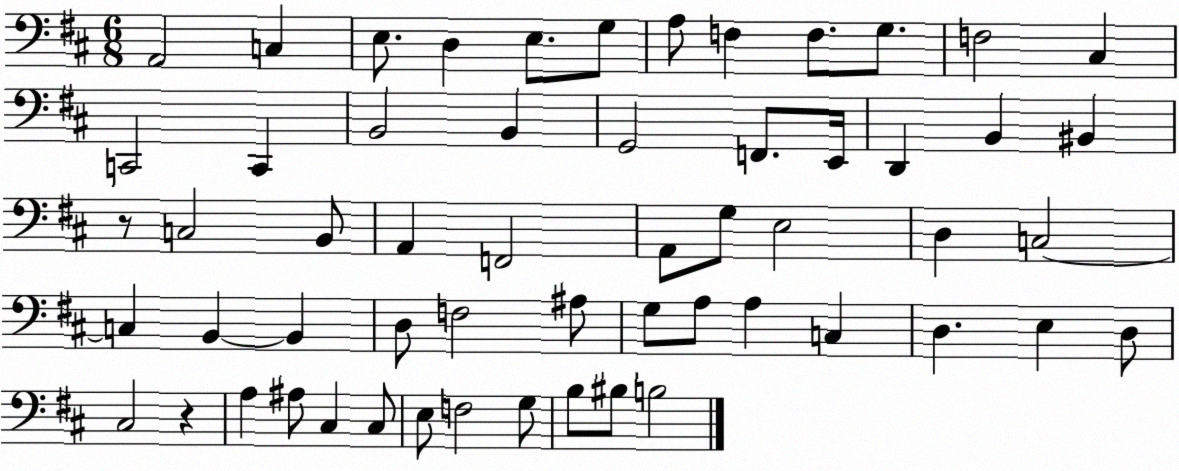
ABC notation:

X:1
T:
M:6/8
L:1/8
K:D clef=bass
A,,4 =C,2 | E,3/2 D,2 E,3/2 G, | A, =F,2 =F,3/2 G,3/2 | =F,4 C,2 |
=C,,4 =C,,2 | B,,4 B,,2 | G,,4 =F,,3/2 E,,/2 | D,,2 B,,2 ^B,,2 |
z =C,4 B,, | A,,2 =F,,4 | A,, G, E,4 | D,2 =C,4- |
=C,2 B,,2- B,,2 | D, =F,4 ^A, | G, A, A,2 =C,2 | D,3 E,2 D, |
C,4 z2 | A,2 ^A, C,2 C, | E, =F,4 G, | B, ^B, =B,4 |]